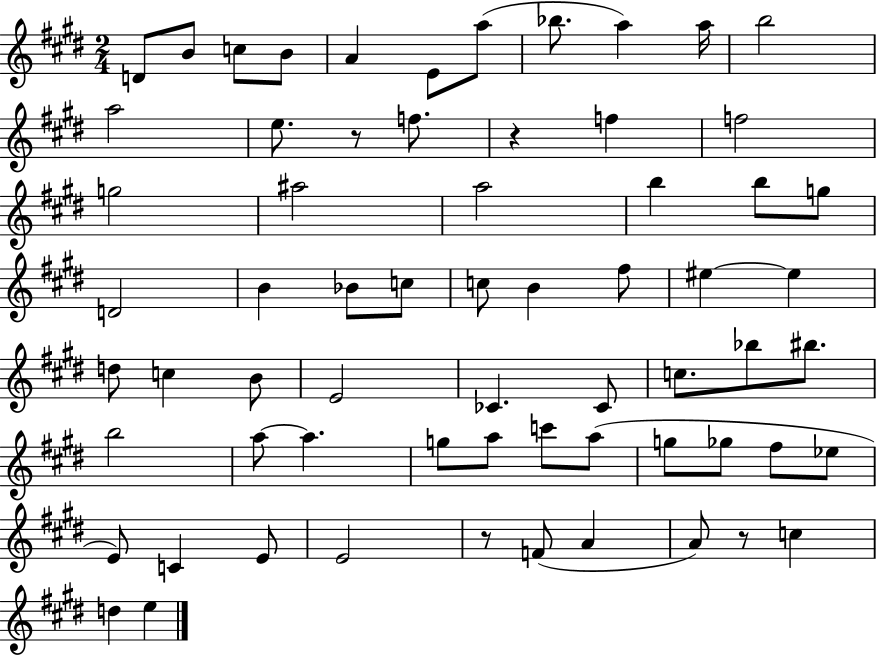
X:1
T:
M:2/4
L:1/8
K:E
=D B =c B | A2 E (a | _b3/2 a2) a/2 | b4 |
a4 | e3/2 z =f3/2 | z2 =f2 | =f4 |
=g4 | ^a4 | a4 | b2 b =g |
=D4 | B2 _B =c | =c B2 f | ^e2- ^e2 |
=d =c2 B | E4 | _C3 _C | =c3/2 _b ^b3/2 |
b4 | a- a3 | =g a =c' (a | =g _g f _e |
E) =C2 E | E4 | z (=F A2 | A) z =c2 |
=d2 e2 |]